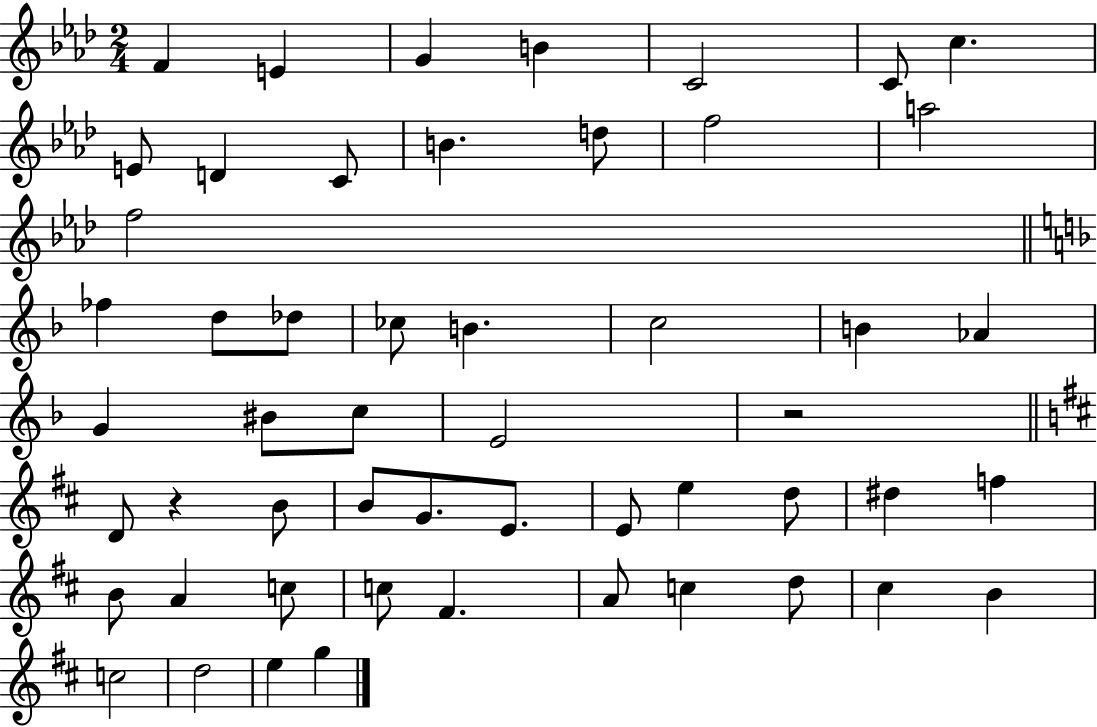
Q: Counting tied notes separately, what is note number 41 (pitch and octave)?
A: C5